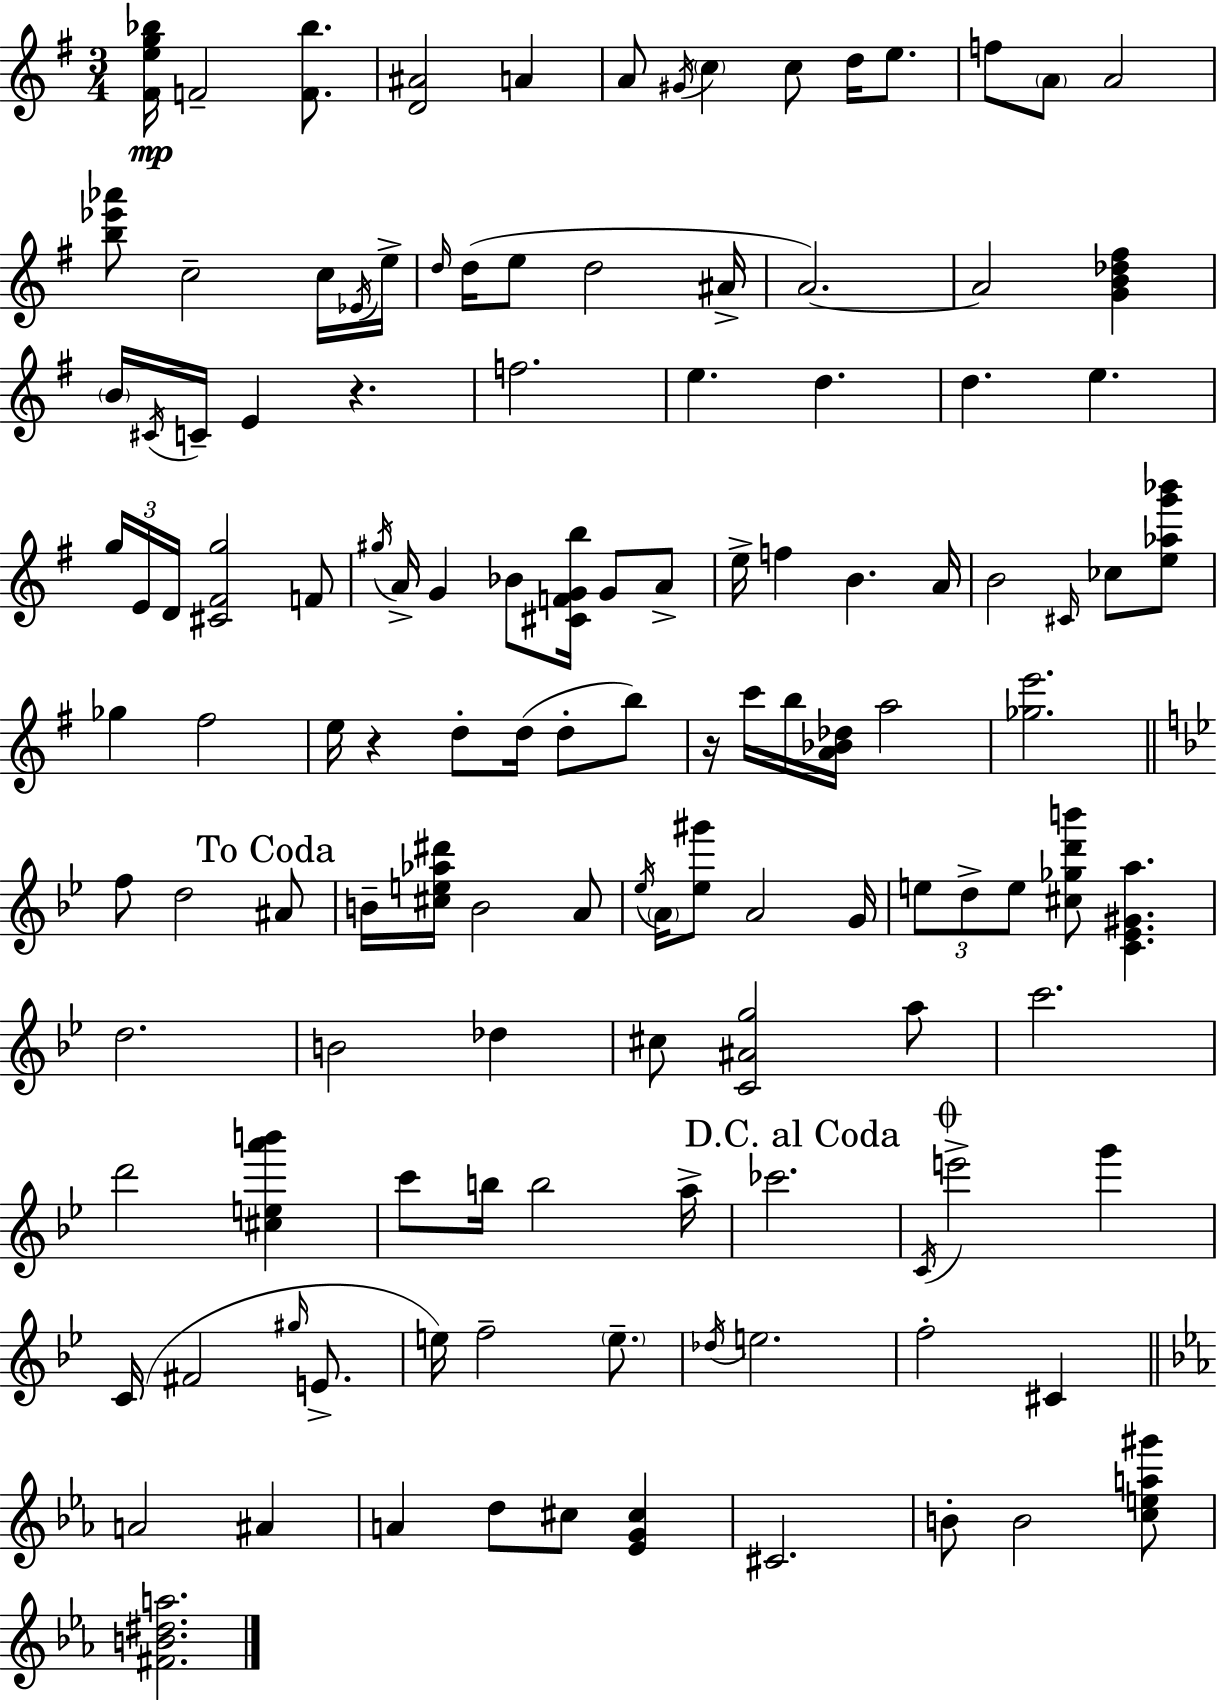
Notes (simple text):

[F#4,E5,G5,Bb5]/s F4/h [F4,Bb5]/e. [D4,A#4]/h A4/q A4/e {G#4/s} C5/q C5/e D5/s E5/e. F5/e A4/e A4/h [B5,Eb6,Ab6]/e C5/h C5/s {Eb4/s} E5/s {D5/s} D5/s E5/e D5/h A#4/s A4/h. A4/h [G4,B4,Db5,F#5]/q B4/s {C#4/s} C4/s E4/q R/q. F5/h. E5/q. D5/q. D5/q. E5/q. 3(G5/s E4/s D4/s) [C#4,F#4,G5]/h F4/e {G#5/s} A4/s G4/q Bb4/e [C#4,F4,G4,B5]/s G4/e A4/e E5/s F5/q B4/q. A4/s B4/h {C#4/s} Cb5/e [E5,Ab5,G6,Bb6]/e Gb5/q F#5/h E5/s R/q D5/e D5/s D5/e B5/e R/s C6/s B5/s [A4,Bb4,Db5]/s A5/h [Gb5,E6]/h. F5/e D5/h A#4/e B4/s [C#5,E5,Ab5,D#6]/s B4/h A4/e {Eb5/s} A4/s [Eb5,G#6]/e A4/h G4/s 3(E5/e D5/e E5/e) [C#5,Gb5,D6,B6]/e [C4,Eb4,G#4,A5]/q. D5/h. B4/h Db5/q C#5/e [C4,A#4,G5]/h A5/e C6/h. D6/h [C#5,E5,A6,B6]/q C6/e B5/s B5/h A5/s Cb6/h. {C4/s} E6/h G6/q C4/s F#4/h {G#5/s} E4/e. E5/s F5/h E5/e. {Db5/s} E5/h. F5/h C#4/q A4/h A#4/q A4/q D5/e C#5/e [Eb4,G4,C#5]/q C#4/h. B4/e B4/h [C5,E5,A5,G#6]/e [F#4,B4,D#5,A5]/h.